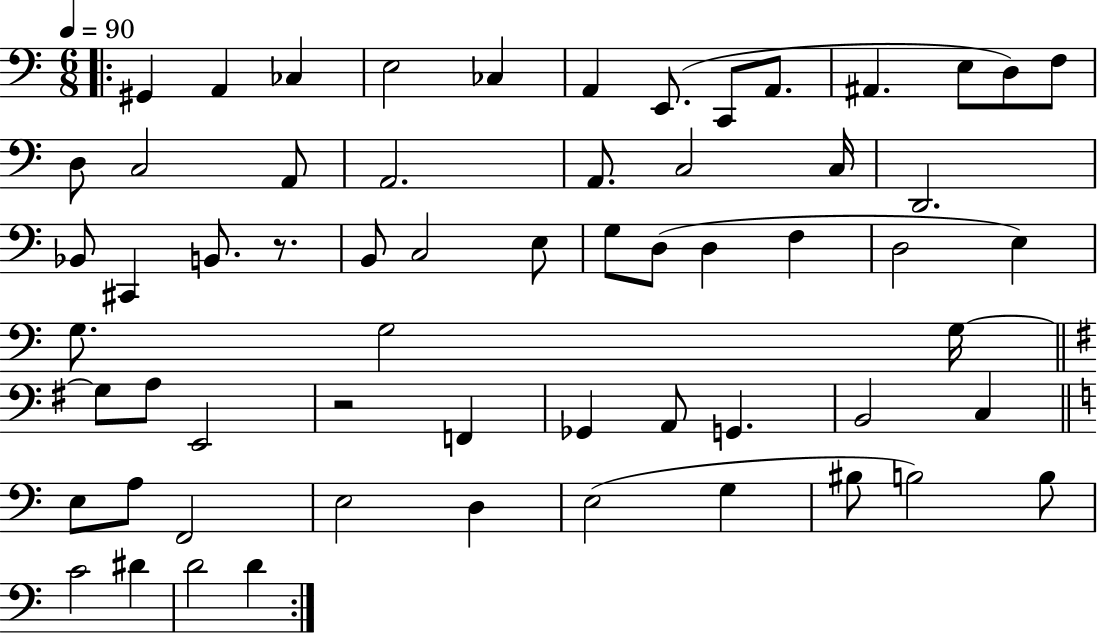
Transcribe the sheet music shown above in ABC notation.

X:1
T:
M:6/8
L:1/8
Q:1/4=90
K:C clef=bass
|: ^G,,2 A,,2 _C,2 | E,4 _C,2 | A,,2 (E,,3/2 C,, A,,3/2 | ^A,,3 E, D,) F, |
D, C,4 A,, | A,,6 | A,,3/2 C,4 C,/2 | D,,6 |
_B,, ^C,,2 =B,,3/2 z3/2 | B,, C,4 E, | G, (D, D,2 F,2 | D,4 E,2) |
G,3/2 G,4 G,/2- ||
K:G clef=bass
G, A, E,,4 | z4 =F,,2 | _G,,2 A,, =G,,3 | B,,4 C,2 ||
K:C clef=bass
E, A, F,,4 | E,4 D,2 | (E,4 G,2 | ^B, =B,4) =B, |
C4 ^D2 | D4 D2 :|